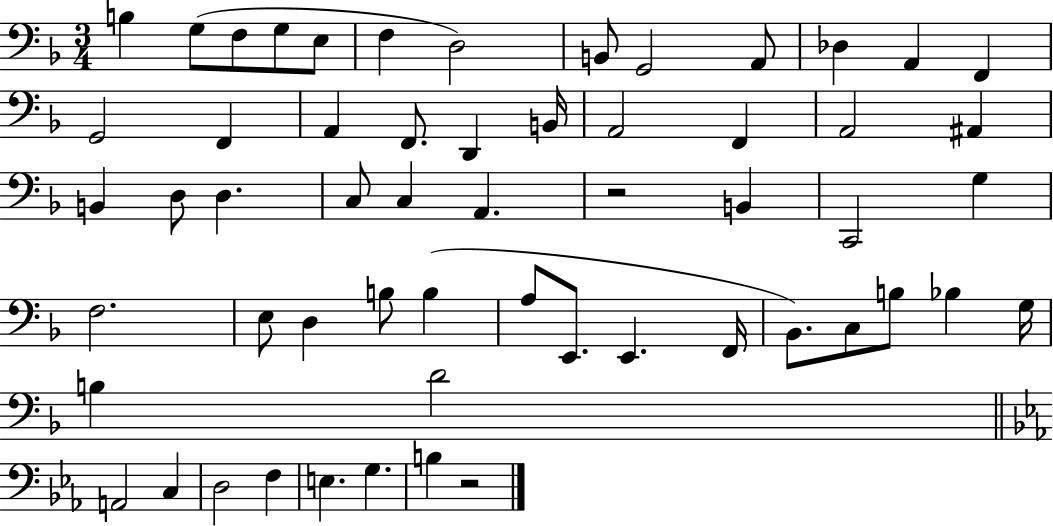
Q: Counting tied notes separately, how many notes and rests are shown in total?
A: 57